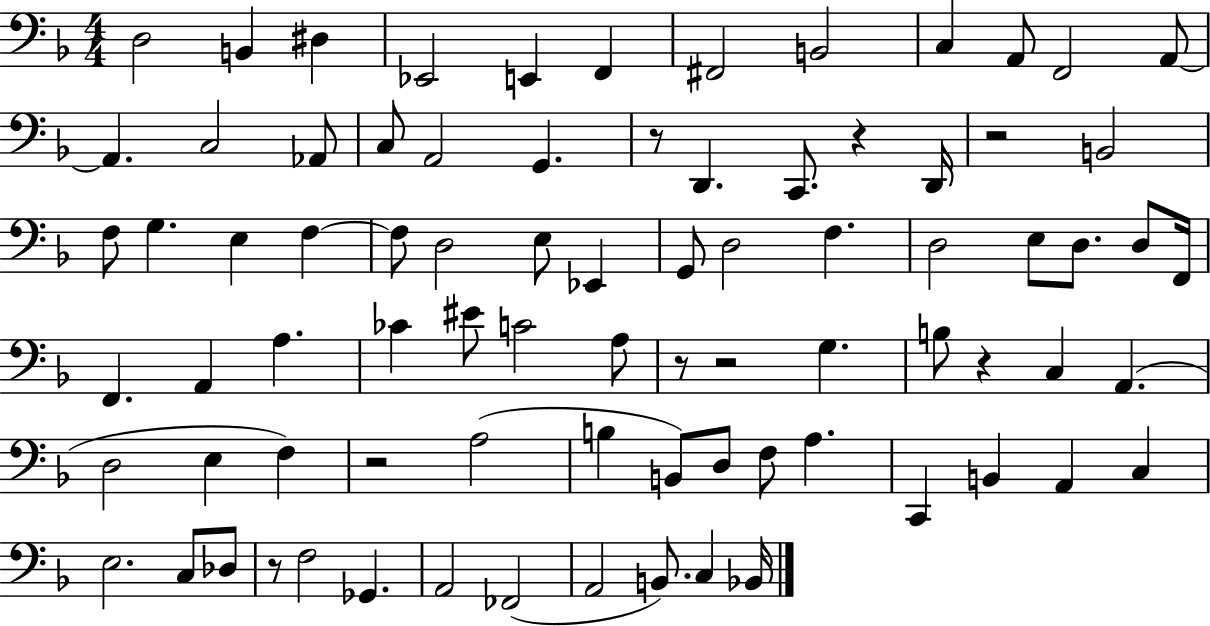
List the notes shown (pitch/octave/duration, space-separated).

D3/h B2/q D#3/q Eb2/h E2/q F2/q F#2/h B2/h C3/q A2/e F2/h A2/e A2/q. C3/h Ab2/e C3/e A2/h G2/q. R/e D2/q. C2/e. R/q D2/s R/h B2/h F3/e G3/q. E3/q F3/q F3/e D3/h E3/e Eb2/q G2/e D3/h F3/q. D3/h E3/e D3/e. D3/e F2/s F2/q. A2/q A3/q. Cb4/q E#4/e C4/h A3/e R/e R/h G3/q. B3/e R/q C3/q A2/q. D3/h E3/q F3/q R/h A3/h B3/q B2/e D3/e F3/e A3/q. C2/q B2/q A2/q C3/q E3/h. C3/e Db3/e R/e F3/h Gb2/q. A2/h Fb2/h A2/h B2/e. C3/q Bb2/s